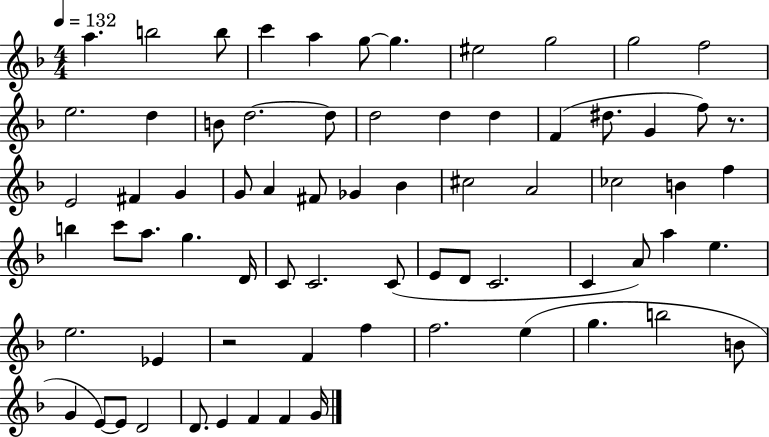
X:1
T:
M:4/4
L:1/8
Q:1/4=132
K:F
a3 =b4 =b | c'2 a2 g- g3 | ^e4 g4 | g4 f4 |
e6 d2 | =B d6- d | d4 d2 d2 | (F2 ^d3/2 G2 f) z3/2 |
E4 ^F2 G2 | G A2 ^F _G2 B2 | ^c4 A4 | _c4 =B2 f2 |
=b2 c' a3/2 g3 D/2 | C C6 (C | E D C6 | C2 A) a2 e3 |
e6 _E2 | z4 F2 f2 | f6 (e2 | g3 =b4 =B |
G2 E-) E D4 | D3/2 E2 F2 F2 G/2 |]